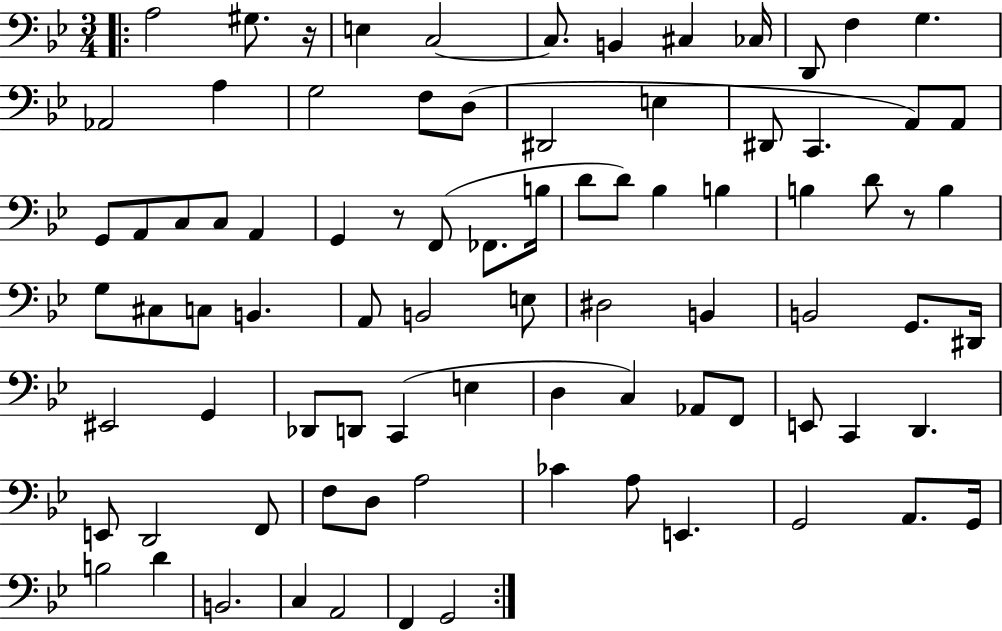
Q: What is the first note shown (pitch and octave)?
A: A3